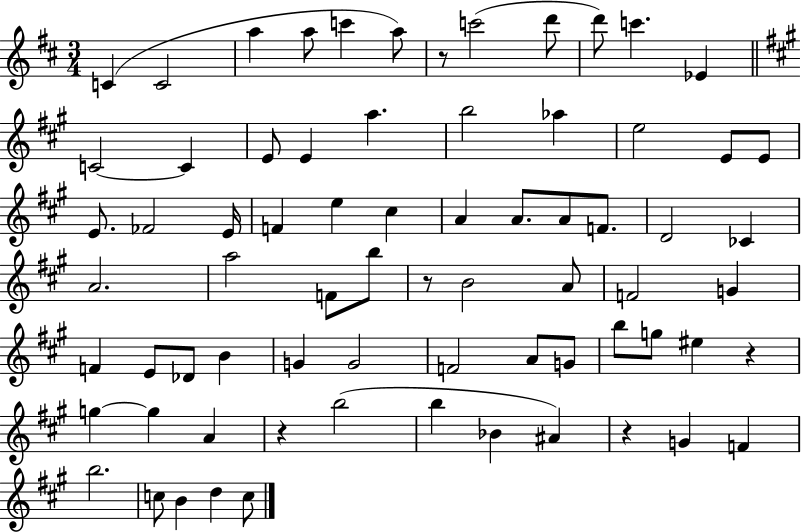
{
  \clef treble
  \numericTimeSignature
  \time 3/4
  \key d \major
  c'4( c'2 | a''4 a''8 c'''4 a''8) | r8 c'''2( d'''8 | d'''8) c'''4. ees'4 | \break \bar "||" \break \key a \major c'2~ c'4 | e'8 e'4 a''4. | b''2 aes''4 | e''2 e'8 e'8 | \break e'8. fes'2 e'16 | f'4 e''4 cis''4 | a'4 a'8. a'8 f'8. | d'2 ces'4 | \break a'2. | a''2 f'8 b''8 | r8 b'2 a'8 | f'2 g'4 | \break f'4 e'8 des'8 b'4 | g'4 g'2 | f'2 a'8 g'8 | b''8 g''8 eis''4 r4 | \break g''4~ g''4 a'4 | r4 b''2( | b''4 bes'4 ais'4) | r4 g'4 f'4 | \break b''2. | c''8 b'4 d''4 c''8 | \bar "|."
}